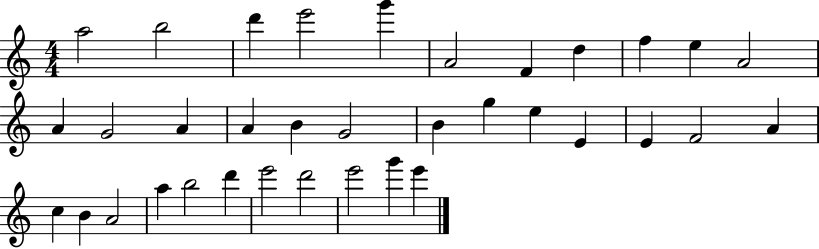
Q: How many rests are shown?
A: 0